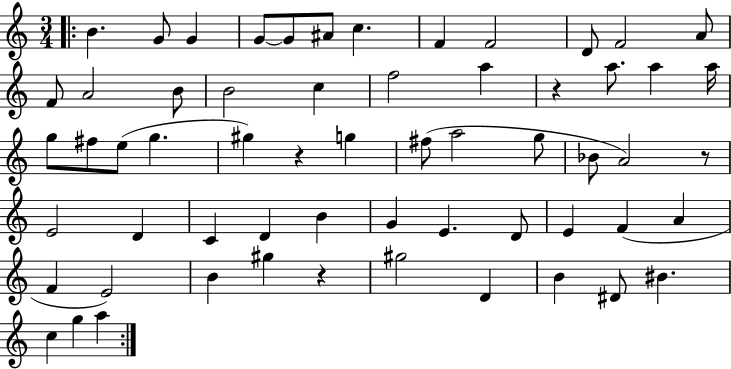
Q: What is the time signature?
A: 3/4